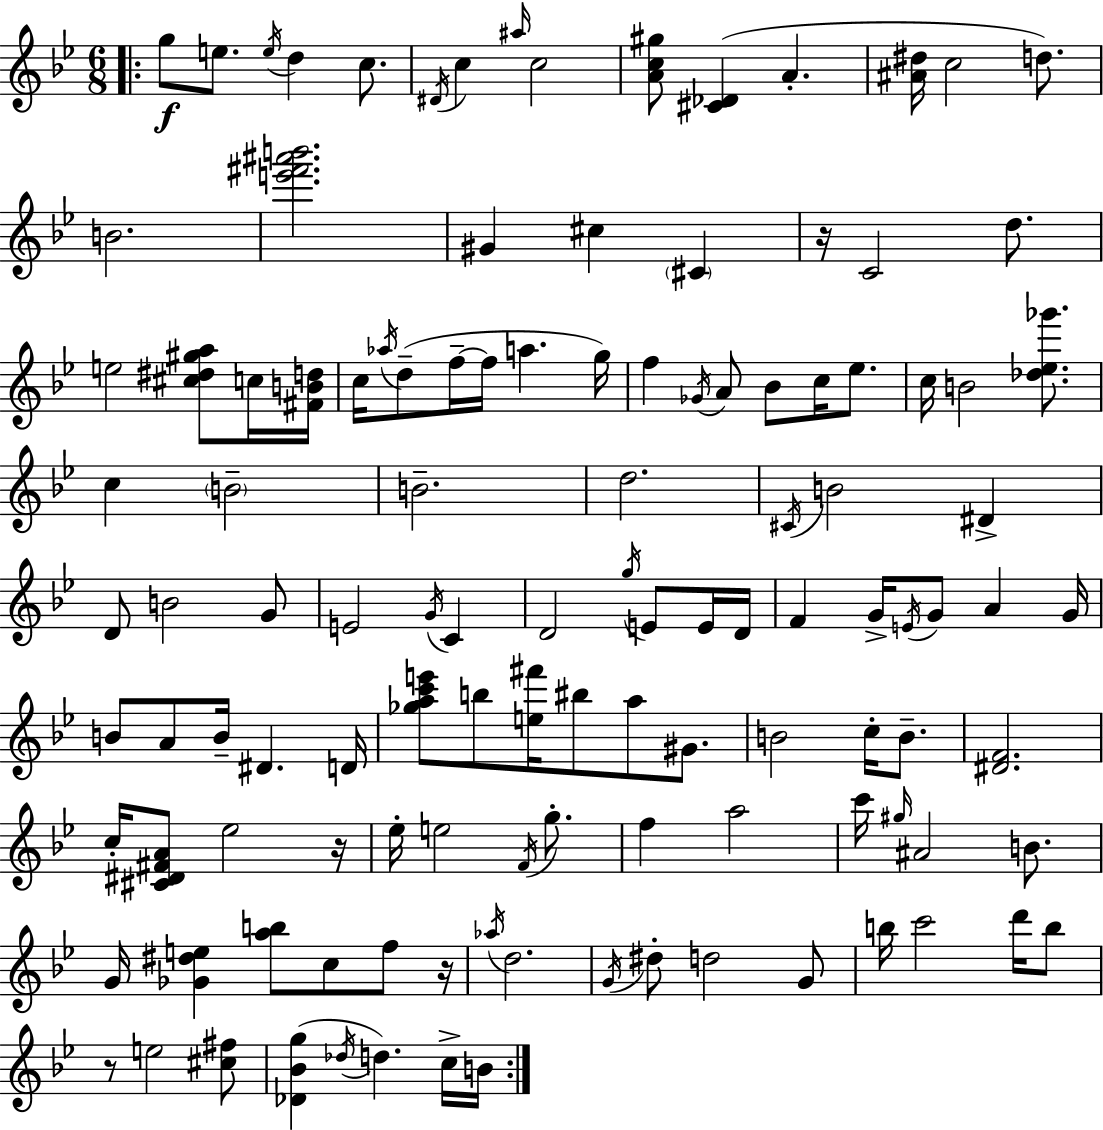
X:1
T:
M:6/8
L:1/8
K:Bb
|: !f!g =e3/2 {/=e/2} d2 c3/2 | {/^D/2} c2 {^a/2} c4 | [Ac^g] ([^C_D]2 .A3 | [^A^d]/2 c4 =d3/2) |
=B6 | [=e'^f'^a'=b']6 | ^G2 ^c2 ^C2 | z/2 C4 d3/2 |
=e4 [^c^d^ga] =c/2 [^F=B=d]/2 | c/2 {/_a/2} (!tenuto!d !tenuto!f/2- f/2 =a3 g/2) | f2 {/_G/2} A B c/2 e3/2 | c/2 =B4 [_de_g']3/2 |
c2 !tenuto!=B4 | !tenuto!=B6 | d6 | {/^C/2} =B4 !accent!^D2 |
D =B4 G | =E4 {/G/2} C2 | D4 {/g/2} =E =E/2 D/2 | F2 !accent!G/2 {/=E/2} G A2 G/2 |
=B A !tenuto!=B/2 ^D3 =D/2 | [_gac'=e'] =b [=e^f']/2 ^b a ^G3/2 | =B4 .c/2 !tenuto!=B3/2 | [^DF]6 |
.c/2 [^C^D^FA] e4 z/2 | .e/2 =e4 {/F/2} .g3/2 | f2 a4 | c'/2 {^g/2} ^A4 =B3/2 |
G/2 [_G^d=e]2 [a=b] c f z/2 | {/_a/2} d6 | {/G/2} .^d =d4 G | =b/2 c'4 d'/2 =b |
z =e4 [^c^f] | ([_DBg]2 {/_d/2} =d3) !accent!c/2 =B/2 :|